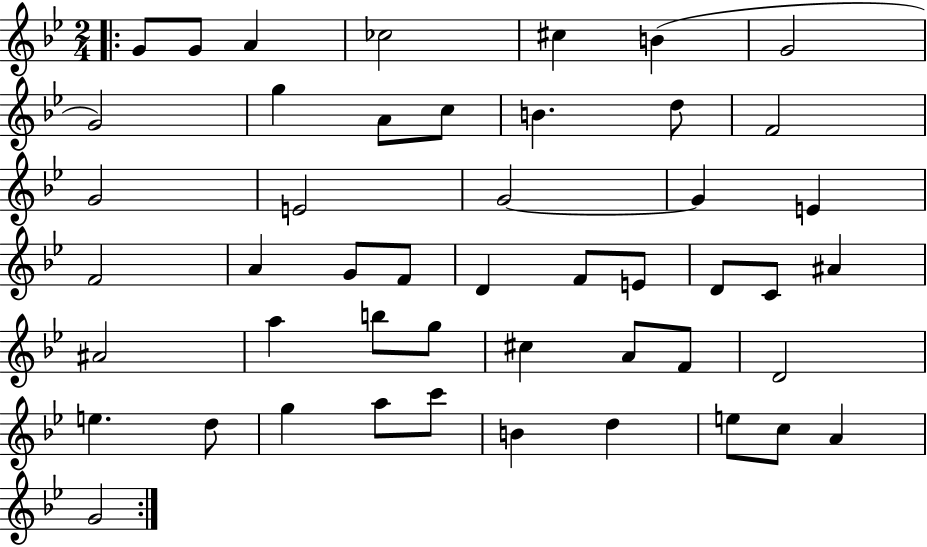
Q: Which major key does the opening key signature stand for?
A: Bb major